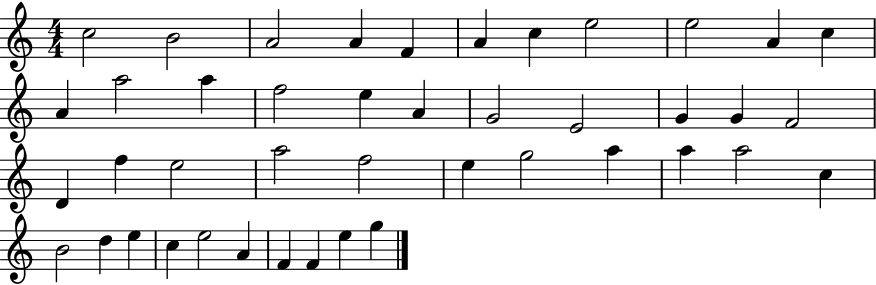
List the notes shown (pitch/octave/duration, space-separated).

C5/h B4/h A4/h A4/q F4/q A4/q C5/q E5/h E5/h A4/q C5/q A4/q A5/h A5/q F5/h E5/q A4/q G4/h E4/h G4/q G4/q F4/h D4/q F5/q E5/h A5/h F5/h E5/q G5/h A5/q A5/q A5/h C5/q B4/h D5/q E5/q C5/q E5/h A4/q F4/q F4/q E5/q G5/q